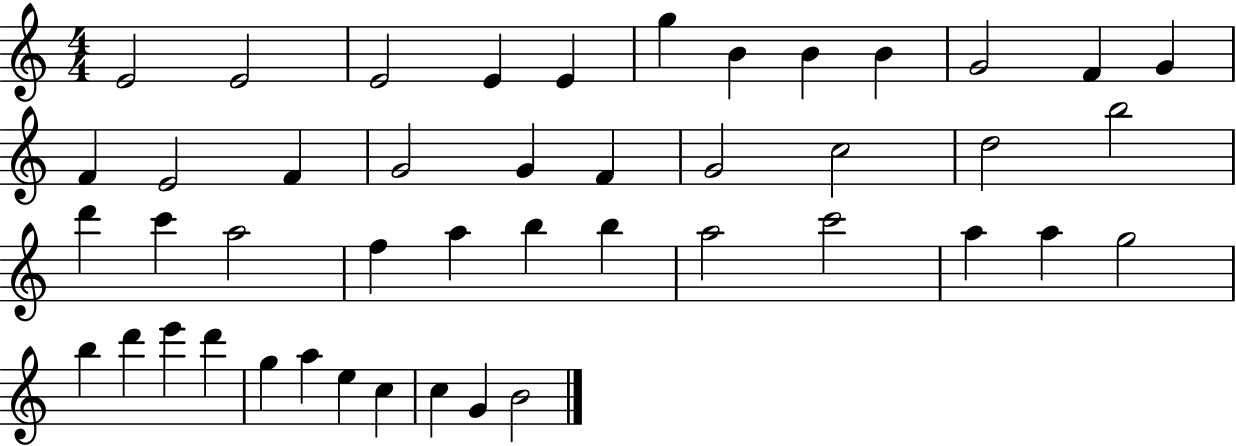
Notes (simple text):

E4/h E4/h E4/h E4/q E4/q G5/q B4/q B4/q B4/q G4/h F4/q G4/q F4/q E4/h F4/q G4/h G4/q F4/q G4/h C5/h D5/h B5/h D6/q C6/q A5/h F5/q A5/q B5/q B5/q A5/h C6/h A5/q A5/q G5/h B5/q D6/q E6/q D6/q G5/q A5/q E5/q C5/q C5/q G4/q B4/h